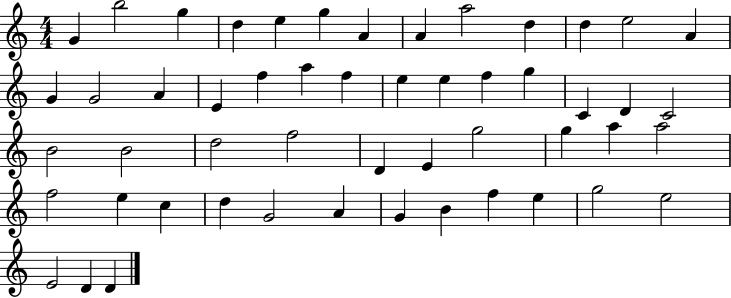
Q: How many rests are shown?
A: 0